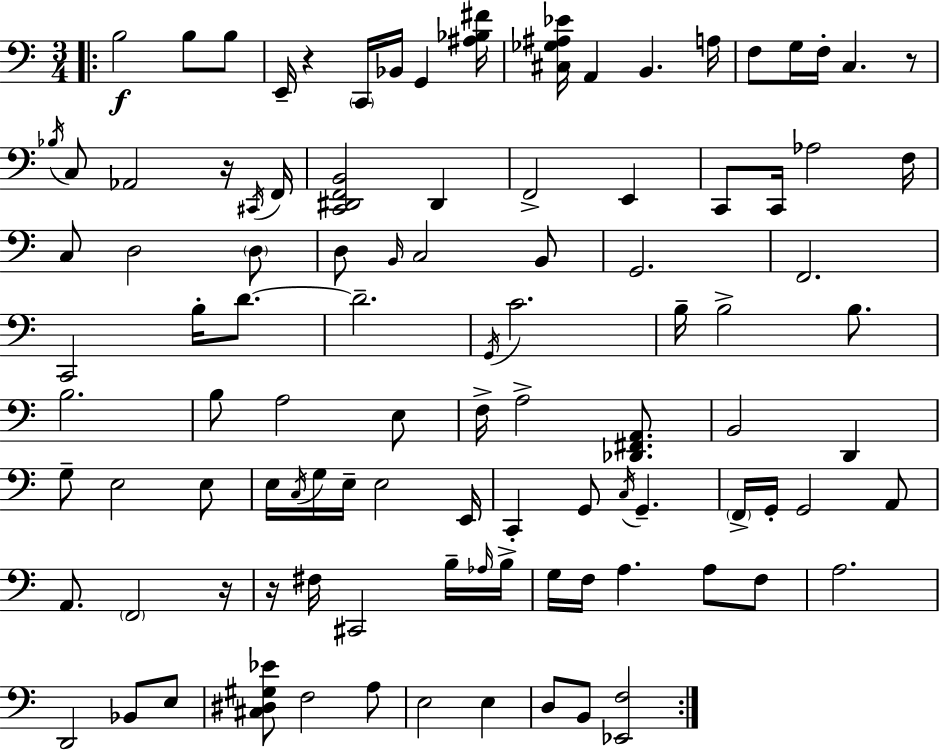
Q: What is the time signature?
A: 3/4